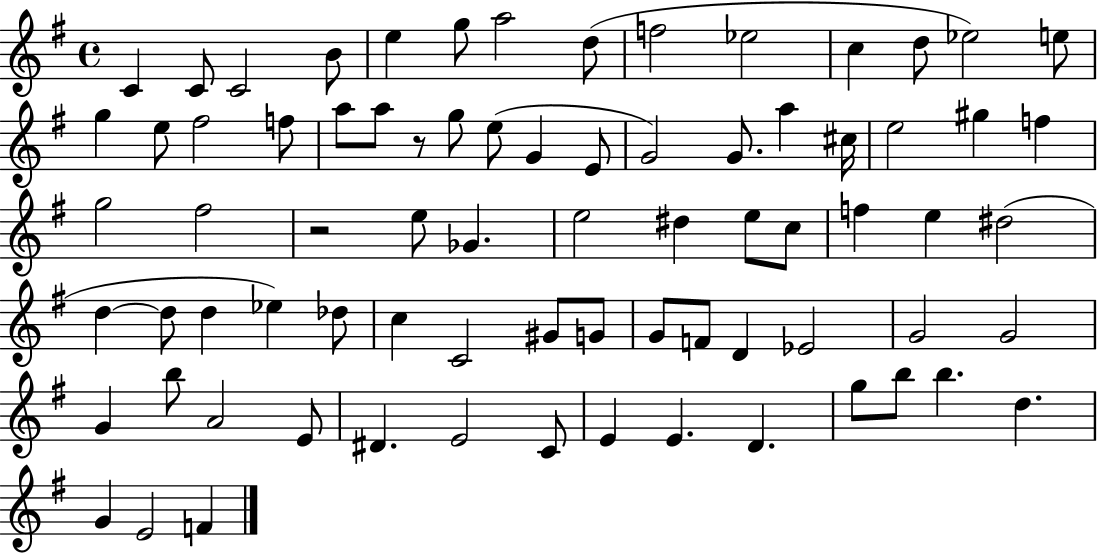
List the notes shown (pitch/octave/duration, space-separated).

C4/q C4/e C4/h B4/e E5/q G5/e A5/h D5/e F5/h Eb5/h C5/q D5/e Eb5/h E5/e G5/q E5/e F#5/h F5/e A5/e A5/e R/e G5/e E5/e G4/q E4/e G4/h G4/e. A5/q C#5/s E5/h G#5/q F5/q G5/h F#5/h R/h E5/e Gb4/q. E5/h D#5/q E5/e C5/e F5/q E5/q D#5/h D5/q D5/e D5/q Eb5/q Db5/e C5/q C4/h G#4/e G4/e G4/e F4/e D4/q Eb4/h G4/h G4/h G4/q B5/e A4/h E4/e D#4/q. E4/h C4/e E4/q E4/q. D4/q. G5/e B5/e B5/q. D5/q. G4/q E4/h F4/q